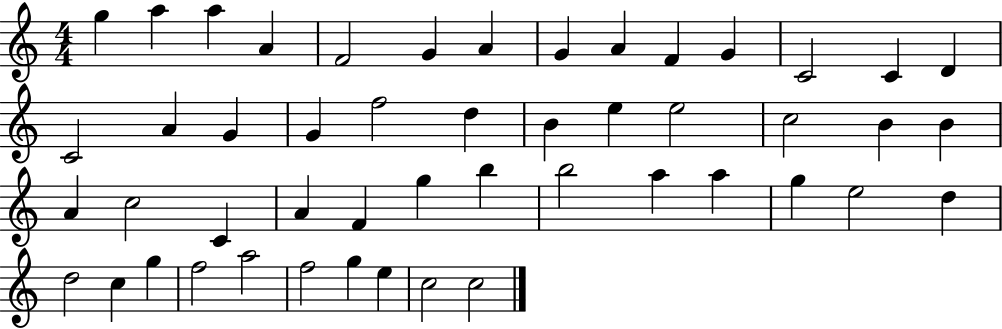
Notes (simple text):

G5/q A5/q A5/q A4/q F4/h G4/q A4/q G4/q A4/q F4/q G4/q C4/h C4/q D4/q C4/h A4/q G4/q G4/q F5/h D5/q B4/q E5/q E5/h C5/h B4/q B4/q A4/q C5/h C4/q A4/q F4/q G5/q B5/q B5/h A5/q A5/q G5/q E5/h D5/q D5/h C5/q G5/q F5/h A5/h F5/h G5/q E5/q C5/h C5/h